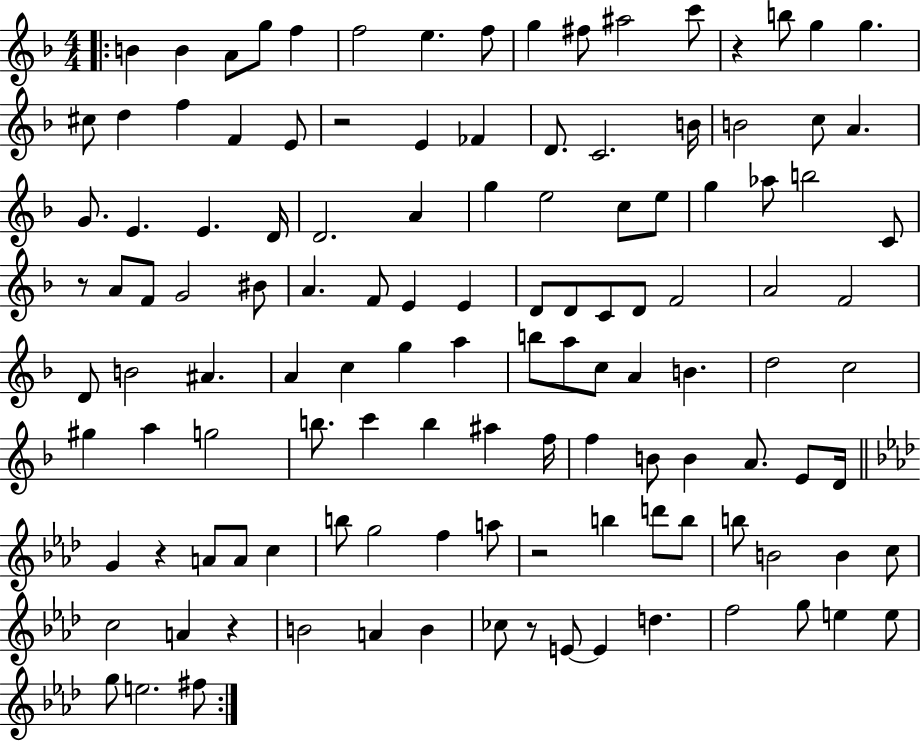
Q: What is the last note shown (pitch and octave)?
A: F#5